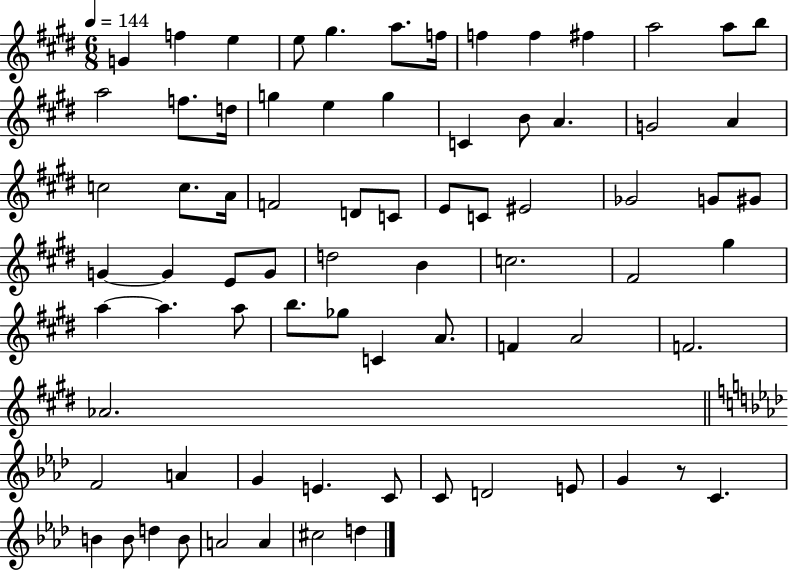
{
  \clef treble
  \numericTimeSignature
  \time 6/8
  \key e \major
  \tempo 4 = 144
  g'4 f''4 e''4 | e''8 gis''4. a''8. f''16 | f''4 f''4 fis''4 | a''2 a''8 b''8 | \break a''2 f''8. d''16 | g''4 e''4 g''4 | c'4 b'8 a'4. | g'2 a'4 | \break c''2 c''8. a'16 | f'2 d'8 c'8 | e'8 c'8 eis'2 | ges'2 g'8 gis'8 | \break g'4~ g'4 e'8 g'8 | d''2 b'4 | c''2. | fis'2 gis''4 | \break a''4~ a''4. a''8 | b''8. ges''8 c'4 a'8. | f'4 a'2 | f'2. | \break aes'2. | \bar "||" \break \key aes \major f'2 a'4 | g'4 e'4. c'8 | c'8 d'2 e'8 | g'4 r8 c'4. | \break b'4 b'8 d''4 b'8 | a'2 a'4 | cis''2 d''4 | \bar "|."
}